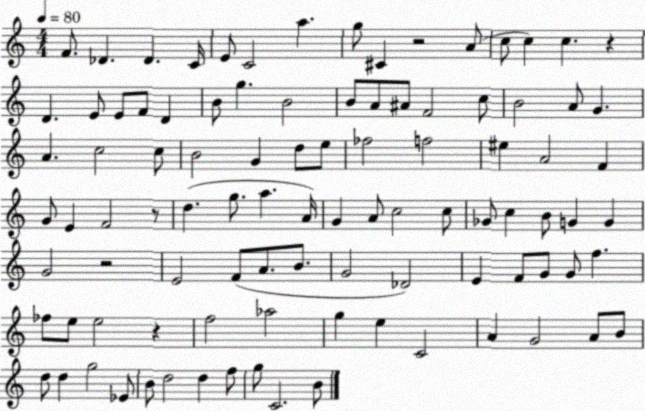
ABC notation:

X:1
T:
M:4/4
L:1/8
Q:1/4=80
K:C
F3/2 _D3 _D3 C/2 | E C4 a3 | g ^C2 z4 (A | c c2) c3 z2 |
D3 E E F D2 | B g3 B4 | B A ^A F4 c | B4 A G3 |
A3 c4 c | B4 G2 d e | _f4 =f4 | ^e2 A4 F2 |
G E2 F4 z | (d3 g3/2 a3 A/2) | G2 A c4 c | _G c2 B =G2 =G2 |
G4 z4 | E4 (F A3/2 B3/2 | G4 _D4) | E2 F G G f3 |
_f e e4 z2 | f4 _a4 | g2 e2 C4 | A2 G4 A B |
d d2 g4 _E | B d4 d2 f | g C6 B |]